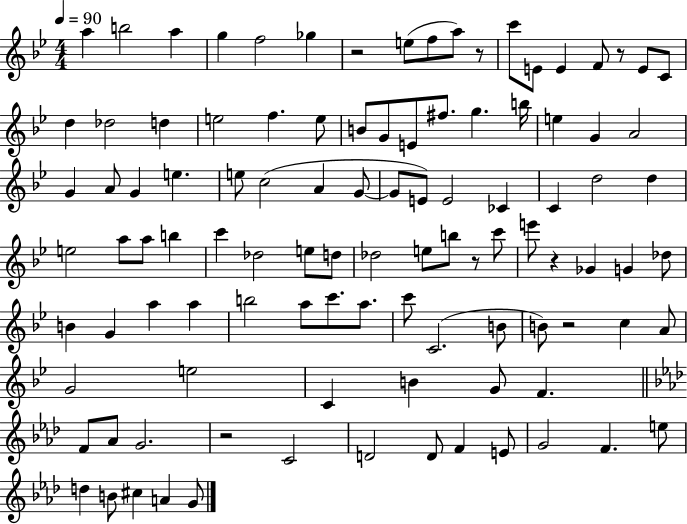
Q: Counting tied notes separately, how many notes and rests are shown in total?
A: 104